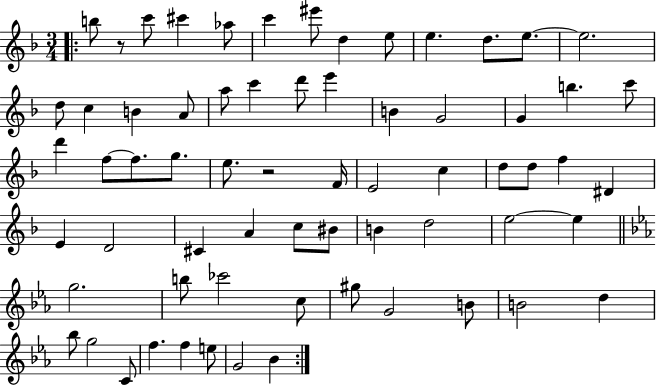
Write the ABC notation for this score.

X:1
T:
M:3/4
L:1/8
K:F
|: =b z c' ^c'2 _a | c'2 ^e' d2 =e | e3 d3/2 e3/2- | e6 |
d c2 =B2 A | a c'2 d' e'2 | =B2 G4 | G2 =b3 c' |
d'2 f- f3/2 g3/2 | e3/2 z4 F/2 | E4 c2 | d d f2 ^D2 |
E2 D4 | ^C2 A2 =c ^B | =B2 d4 | e4- e2 ||
K:Eb
g6 | =b _c'4 =c | ^g =G4 =B | =B4 d2 |
b g4 C | f3 f2 =e | G4 B2 :|